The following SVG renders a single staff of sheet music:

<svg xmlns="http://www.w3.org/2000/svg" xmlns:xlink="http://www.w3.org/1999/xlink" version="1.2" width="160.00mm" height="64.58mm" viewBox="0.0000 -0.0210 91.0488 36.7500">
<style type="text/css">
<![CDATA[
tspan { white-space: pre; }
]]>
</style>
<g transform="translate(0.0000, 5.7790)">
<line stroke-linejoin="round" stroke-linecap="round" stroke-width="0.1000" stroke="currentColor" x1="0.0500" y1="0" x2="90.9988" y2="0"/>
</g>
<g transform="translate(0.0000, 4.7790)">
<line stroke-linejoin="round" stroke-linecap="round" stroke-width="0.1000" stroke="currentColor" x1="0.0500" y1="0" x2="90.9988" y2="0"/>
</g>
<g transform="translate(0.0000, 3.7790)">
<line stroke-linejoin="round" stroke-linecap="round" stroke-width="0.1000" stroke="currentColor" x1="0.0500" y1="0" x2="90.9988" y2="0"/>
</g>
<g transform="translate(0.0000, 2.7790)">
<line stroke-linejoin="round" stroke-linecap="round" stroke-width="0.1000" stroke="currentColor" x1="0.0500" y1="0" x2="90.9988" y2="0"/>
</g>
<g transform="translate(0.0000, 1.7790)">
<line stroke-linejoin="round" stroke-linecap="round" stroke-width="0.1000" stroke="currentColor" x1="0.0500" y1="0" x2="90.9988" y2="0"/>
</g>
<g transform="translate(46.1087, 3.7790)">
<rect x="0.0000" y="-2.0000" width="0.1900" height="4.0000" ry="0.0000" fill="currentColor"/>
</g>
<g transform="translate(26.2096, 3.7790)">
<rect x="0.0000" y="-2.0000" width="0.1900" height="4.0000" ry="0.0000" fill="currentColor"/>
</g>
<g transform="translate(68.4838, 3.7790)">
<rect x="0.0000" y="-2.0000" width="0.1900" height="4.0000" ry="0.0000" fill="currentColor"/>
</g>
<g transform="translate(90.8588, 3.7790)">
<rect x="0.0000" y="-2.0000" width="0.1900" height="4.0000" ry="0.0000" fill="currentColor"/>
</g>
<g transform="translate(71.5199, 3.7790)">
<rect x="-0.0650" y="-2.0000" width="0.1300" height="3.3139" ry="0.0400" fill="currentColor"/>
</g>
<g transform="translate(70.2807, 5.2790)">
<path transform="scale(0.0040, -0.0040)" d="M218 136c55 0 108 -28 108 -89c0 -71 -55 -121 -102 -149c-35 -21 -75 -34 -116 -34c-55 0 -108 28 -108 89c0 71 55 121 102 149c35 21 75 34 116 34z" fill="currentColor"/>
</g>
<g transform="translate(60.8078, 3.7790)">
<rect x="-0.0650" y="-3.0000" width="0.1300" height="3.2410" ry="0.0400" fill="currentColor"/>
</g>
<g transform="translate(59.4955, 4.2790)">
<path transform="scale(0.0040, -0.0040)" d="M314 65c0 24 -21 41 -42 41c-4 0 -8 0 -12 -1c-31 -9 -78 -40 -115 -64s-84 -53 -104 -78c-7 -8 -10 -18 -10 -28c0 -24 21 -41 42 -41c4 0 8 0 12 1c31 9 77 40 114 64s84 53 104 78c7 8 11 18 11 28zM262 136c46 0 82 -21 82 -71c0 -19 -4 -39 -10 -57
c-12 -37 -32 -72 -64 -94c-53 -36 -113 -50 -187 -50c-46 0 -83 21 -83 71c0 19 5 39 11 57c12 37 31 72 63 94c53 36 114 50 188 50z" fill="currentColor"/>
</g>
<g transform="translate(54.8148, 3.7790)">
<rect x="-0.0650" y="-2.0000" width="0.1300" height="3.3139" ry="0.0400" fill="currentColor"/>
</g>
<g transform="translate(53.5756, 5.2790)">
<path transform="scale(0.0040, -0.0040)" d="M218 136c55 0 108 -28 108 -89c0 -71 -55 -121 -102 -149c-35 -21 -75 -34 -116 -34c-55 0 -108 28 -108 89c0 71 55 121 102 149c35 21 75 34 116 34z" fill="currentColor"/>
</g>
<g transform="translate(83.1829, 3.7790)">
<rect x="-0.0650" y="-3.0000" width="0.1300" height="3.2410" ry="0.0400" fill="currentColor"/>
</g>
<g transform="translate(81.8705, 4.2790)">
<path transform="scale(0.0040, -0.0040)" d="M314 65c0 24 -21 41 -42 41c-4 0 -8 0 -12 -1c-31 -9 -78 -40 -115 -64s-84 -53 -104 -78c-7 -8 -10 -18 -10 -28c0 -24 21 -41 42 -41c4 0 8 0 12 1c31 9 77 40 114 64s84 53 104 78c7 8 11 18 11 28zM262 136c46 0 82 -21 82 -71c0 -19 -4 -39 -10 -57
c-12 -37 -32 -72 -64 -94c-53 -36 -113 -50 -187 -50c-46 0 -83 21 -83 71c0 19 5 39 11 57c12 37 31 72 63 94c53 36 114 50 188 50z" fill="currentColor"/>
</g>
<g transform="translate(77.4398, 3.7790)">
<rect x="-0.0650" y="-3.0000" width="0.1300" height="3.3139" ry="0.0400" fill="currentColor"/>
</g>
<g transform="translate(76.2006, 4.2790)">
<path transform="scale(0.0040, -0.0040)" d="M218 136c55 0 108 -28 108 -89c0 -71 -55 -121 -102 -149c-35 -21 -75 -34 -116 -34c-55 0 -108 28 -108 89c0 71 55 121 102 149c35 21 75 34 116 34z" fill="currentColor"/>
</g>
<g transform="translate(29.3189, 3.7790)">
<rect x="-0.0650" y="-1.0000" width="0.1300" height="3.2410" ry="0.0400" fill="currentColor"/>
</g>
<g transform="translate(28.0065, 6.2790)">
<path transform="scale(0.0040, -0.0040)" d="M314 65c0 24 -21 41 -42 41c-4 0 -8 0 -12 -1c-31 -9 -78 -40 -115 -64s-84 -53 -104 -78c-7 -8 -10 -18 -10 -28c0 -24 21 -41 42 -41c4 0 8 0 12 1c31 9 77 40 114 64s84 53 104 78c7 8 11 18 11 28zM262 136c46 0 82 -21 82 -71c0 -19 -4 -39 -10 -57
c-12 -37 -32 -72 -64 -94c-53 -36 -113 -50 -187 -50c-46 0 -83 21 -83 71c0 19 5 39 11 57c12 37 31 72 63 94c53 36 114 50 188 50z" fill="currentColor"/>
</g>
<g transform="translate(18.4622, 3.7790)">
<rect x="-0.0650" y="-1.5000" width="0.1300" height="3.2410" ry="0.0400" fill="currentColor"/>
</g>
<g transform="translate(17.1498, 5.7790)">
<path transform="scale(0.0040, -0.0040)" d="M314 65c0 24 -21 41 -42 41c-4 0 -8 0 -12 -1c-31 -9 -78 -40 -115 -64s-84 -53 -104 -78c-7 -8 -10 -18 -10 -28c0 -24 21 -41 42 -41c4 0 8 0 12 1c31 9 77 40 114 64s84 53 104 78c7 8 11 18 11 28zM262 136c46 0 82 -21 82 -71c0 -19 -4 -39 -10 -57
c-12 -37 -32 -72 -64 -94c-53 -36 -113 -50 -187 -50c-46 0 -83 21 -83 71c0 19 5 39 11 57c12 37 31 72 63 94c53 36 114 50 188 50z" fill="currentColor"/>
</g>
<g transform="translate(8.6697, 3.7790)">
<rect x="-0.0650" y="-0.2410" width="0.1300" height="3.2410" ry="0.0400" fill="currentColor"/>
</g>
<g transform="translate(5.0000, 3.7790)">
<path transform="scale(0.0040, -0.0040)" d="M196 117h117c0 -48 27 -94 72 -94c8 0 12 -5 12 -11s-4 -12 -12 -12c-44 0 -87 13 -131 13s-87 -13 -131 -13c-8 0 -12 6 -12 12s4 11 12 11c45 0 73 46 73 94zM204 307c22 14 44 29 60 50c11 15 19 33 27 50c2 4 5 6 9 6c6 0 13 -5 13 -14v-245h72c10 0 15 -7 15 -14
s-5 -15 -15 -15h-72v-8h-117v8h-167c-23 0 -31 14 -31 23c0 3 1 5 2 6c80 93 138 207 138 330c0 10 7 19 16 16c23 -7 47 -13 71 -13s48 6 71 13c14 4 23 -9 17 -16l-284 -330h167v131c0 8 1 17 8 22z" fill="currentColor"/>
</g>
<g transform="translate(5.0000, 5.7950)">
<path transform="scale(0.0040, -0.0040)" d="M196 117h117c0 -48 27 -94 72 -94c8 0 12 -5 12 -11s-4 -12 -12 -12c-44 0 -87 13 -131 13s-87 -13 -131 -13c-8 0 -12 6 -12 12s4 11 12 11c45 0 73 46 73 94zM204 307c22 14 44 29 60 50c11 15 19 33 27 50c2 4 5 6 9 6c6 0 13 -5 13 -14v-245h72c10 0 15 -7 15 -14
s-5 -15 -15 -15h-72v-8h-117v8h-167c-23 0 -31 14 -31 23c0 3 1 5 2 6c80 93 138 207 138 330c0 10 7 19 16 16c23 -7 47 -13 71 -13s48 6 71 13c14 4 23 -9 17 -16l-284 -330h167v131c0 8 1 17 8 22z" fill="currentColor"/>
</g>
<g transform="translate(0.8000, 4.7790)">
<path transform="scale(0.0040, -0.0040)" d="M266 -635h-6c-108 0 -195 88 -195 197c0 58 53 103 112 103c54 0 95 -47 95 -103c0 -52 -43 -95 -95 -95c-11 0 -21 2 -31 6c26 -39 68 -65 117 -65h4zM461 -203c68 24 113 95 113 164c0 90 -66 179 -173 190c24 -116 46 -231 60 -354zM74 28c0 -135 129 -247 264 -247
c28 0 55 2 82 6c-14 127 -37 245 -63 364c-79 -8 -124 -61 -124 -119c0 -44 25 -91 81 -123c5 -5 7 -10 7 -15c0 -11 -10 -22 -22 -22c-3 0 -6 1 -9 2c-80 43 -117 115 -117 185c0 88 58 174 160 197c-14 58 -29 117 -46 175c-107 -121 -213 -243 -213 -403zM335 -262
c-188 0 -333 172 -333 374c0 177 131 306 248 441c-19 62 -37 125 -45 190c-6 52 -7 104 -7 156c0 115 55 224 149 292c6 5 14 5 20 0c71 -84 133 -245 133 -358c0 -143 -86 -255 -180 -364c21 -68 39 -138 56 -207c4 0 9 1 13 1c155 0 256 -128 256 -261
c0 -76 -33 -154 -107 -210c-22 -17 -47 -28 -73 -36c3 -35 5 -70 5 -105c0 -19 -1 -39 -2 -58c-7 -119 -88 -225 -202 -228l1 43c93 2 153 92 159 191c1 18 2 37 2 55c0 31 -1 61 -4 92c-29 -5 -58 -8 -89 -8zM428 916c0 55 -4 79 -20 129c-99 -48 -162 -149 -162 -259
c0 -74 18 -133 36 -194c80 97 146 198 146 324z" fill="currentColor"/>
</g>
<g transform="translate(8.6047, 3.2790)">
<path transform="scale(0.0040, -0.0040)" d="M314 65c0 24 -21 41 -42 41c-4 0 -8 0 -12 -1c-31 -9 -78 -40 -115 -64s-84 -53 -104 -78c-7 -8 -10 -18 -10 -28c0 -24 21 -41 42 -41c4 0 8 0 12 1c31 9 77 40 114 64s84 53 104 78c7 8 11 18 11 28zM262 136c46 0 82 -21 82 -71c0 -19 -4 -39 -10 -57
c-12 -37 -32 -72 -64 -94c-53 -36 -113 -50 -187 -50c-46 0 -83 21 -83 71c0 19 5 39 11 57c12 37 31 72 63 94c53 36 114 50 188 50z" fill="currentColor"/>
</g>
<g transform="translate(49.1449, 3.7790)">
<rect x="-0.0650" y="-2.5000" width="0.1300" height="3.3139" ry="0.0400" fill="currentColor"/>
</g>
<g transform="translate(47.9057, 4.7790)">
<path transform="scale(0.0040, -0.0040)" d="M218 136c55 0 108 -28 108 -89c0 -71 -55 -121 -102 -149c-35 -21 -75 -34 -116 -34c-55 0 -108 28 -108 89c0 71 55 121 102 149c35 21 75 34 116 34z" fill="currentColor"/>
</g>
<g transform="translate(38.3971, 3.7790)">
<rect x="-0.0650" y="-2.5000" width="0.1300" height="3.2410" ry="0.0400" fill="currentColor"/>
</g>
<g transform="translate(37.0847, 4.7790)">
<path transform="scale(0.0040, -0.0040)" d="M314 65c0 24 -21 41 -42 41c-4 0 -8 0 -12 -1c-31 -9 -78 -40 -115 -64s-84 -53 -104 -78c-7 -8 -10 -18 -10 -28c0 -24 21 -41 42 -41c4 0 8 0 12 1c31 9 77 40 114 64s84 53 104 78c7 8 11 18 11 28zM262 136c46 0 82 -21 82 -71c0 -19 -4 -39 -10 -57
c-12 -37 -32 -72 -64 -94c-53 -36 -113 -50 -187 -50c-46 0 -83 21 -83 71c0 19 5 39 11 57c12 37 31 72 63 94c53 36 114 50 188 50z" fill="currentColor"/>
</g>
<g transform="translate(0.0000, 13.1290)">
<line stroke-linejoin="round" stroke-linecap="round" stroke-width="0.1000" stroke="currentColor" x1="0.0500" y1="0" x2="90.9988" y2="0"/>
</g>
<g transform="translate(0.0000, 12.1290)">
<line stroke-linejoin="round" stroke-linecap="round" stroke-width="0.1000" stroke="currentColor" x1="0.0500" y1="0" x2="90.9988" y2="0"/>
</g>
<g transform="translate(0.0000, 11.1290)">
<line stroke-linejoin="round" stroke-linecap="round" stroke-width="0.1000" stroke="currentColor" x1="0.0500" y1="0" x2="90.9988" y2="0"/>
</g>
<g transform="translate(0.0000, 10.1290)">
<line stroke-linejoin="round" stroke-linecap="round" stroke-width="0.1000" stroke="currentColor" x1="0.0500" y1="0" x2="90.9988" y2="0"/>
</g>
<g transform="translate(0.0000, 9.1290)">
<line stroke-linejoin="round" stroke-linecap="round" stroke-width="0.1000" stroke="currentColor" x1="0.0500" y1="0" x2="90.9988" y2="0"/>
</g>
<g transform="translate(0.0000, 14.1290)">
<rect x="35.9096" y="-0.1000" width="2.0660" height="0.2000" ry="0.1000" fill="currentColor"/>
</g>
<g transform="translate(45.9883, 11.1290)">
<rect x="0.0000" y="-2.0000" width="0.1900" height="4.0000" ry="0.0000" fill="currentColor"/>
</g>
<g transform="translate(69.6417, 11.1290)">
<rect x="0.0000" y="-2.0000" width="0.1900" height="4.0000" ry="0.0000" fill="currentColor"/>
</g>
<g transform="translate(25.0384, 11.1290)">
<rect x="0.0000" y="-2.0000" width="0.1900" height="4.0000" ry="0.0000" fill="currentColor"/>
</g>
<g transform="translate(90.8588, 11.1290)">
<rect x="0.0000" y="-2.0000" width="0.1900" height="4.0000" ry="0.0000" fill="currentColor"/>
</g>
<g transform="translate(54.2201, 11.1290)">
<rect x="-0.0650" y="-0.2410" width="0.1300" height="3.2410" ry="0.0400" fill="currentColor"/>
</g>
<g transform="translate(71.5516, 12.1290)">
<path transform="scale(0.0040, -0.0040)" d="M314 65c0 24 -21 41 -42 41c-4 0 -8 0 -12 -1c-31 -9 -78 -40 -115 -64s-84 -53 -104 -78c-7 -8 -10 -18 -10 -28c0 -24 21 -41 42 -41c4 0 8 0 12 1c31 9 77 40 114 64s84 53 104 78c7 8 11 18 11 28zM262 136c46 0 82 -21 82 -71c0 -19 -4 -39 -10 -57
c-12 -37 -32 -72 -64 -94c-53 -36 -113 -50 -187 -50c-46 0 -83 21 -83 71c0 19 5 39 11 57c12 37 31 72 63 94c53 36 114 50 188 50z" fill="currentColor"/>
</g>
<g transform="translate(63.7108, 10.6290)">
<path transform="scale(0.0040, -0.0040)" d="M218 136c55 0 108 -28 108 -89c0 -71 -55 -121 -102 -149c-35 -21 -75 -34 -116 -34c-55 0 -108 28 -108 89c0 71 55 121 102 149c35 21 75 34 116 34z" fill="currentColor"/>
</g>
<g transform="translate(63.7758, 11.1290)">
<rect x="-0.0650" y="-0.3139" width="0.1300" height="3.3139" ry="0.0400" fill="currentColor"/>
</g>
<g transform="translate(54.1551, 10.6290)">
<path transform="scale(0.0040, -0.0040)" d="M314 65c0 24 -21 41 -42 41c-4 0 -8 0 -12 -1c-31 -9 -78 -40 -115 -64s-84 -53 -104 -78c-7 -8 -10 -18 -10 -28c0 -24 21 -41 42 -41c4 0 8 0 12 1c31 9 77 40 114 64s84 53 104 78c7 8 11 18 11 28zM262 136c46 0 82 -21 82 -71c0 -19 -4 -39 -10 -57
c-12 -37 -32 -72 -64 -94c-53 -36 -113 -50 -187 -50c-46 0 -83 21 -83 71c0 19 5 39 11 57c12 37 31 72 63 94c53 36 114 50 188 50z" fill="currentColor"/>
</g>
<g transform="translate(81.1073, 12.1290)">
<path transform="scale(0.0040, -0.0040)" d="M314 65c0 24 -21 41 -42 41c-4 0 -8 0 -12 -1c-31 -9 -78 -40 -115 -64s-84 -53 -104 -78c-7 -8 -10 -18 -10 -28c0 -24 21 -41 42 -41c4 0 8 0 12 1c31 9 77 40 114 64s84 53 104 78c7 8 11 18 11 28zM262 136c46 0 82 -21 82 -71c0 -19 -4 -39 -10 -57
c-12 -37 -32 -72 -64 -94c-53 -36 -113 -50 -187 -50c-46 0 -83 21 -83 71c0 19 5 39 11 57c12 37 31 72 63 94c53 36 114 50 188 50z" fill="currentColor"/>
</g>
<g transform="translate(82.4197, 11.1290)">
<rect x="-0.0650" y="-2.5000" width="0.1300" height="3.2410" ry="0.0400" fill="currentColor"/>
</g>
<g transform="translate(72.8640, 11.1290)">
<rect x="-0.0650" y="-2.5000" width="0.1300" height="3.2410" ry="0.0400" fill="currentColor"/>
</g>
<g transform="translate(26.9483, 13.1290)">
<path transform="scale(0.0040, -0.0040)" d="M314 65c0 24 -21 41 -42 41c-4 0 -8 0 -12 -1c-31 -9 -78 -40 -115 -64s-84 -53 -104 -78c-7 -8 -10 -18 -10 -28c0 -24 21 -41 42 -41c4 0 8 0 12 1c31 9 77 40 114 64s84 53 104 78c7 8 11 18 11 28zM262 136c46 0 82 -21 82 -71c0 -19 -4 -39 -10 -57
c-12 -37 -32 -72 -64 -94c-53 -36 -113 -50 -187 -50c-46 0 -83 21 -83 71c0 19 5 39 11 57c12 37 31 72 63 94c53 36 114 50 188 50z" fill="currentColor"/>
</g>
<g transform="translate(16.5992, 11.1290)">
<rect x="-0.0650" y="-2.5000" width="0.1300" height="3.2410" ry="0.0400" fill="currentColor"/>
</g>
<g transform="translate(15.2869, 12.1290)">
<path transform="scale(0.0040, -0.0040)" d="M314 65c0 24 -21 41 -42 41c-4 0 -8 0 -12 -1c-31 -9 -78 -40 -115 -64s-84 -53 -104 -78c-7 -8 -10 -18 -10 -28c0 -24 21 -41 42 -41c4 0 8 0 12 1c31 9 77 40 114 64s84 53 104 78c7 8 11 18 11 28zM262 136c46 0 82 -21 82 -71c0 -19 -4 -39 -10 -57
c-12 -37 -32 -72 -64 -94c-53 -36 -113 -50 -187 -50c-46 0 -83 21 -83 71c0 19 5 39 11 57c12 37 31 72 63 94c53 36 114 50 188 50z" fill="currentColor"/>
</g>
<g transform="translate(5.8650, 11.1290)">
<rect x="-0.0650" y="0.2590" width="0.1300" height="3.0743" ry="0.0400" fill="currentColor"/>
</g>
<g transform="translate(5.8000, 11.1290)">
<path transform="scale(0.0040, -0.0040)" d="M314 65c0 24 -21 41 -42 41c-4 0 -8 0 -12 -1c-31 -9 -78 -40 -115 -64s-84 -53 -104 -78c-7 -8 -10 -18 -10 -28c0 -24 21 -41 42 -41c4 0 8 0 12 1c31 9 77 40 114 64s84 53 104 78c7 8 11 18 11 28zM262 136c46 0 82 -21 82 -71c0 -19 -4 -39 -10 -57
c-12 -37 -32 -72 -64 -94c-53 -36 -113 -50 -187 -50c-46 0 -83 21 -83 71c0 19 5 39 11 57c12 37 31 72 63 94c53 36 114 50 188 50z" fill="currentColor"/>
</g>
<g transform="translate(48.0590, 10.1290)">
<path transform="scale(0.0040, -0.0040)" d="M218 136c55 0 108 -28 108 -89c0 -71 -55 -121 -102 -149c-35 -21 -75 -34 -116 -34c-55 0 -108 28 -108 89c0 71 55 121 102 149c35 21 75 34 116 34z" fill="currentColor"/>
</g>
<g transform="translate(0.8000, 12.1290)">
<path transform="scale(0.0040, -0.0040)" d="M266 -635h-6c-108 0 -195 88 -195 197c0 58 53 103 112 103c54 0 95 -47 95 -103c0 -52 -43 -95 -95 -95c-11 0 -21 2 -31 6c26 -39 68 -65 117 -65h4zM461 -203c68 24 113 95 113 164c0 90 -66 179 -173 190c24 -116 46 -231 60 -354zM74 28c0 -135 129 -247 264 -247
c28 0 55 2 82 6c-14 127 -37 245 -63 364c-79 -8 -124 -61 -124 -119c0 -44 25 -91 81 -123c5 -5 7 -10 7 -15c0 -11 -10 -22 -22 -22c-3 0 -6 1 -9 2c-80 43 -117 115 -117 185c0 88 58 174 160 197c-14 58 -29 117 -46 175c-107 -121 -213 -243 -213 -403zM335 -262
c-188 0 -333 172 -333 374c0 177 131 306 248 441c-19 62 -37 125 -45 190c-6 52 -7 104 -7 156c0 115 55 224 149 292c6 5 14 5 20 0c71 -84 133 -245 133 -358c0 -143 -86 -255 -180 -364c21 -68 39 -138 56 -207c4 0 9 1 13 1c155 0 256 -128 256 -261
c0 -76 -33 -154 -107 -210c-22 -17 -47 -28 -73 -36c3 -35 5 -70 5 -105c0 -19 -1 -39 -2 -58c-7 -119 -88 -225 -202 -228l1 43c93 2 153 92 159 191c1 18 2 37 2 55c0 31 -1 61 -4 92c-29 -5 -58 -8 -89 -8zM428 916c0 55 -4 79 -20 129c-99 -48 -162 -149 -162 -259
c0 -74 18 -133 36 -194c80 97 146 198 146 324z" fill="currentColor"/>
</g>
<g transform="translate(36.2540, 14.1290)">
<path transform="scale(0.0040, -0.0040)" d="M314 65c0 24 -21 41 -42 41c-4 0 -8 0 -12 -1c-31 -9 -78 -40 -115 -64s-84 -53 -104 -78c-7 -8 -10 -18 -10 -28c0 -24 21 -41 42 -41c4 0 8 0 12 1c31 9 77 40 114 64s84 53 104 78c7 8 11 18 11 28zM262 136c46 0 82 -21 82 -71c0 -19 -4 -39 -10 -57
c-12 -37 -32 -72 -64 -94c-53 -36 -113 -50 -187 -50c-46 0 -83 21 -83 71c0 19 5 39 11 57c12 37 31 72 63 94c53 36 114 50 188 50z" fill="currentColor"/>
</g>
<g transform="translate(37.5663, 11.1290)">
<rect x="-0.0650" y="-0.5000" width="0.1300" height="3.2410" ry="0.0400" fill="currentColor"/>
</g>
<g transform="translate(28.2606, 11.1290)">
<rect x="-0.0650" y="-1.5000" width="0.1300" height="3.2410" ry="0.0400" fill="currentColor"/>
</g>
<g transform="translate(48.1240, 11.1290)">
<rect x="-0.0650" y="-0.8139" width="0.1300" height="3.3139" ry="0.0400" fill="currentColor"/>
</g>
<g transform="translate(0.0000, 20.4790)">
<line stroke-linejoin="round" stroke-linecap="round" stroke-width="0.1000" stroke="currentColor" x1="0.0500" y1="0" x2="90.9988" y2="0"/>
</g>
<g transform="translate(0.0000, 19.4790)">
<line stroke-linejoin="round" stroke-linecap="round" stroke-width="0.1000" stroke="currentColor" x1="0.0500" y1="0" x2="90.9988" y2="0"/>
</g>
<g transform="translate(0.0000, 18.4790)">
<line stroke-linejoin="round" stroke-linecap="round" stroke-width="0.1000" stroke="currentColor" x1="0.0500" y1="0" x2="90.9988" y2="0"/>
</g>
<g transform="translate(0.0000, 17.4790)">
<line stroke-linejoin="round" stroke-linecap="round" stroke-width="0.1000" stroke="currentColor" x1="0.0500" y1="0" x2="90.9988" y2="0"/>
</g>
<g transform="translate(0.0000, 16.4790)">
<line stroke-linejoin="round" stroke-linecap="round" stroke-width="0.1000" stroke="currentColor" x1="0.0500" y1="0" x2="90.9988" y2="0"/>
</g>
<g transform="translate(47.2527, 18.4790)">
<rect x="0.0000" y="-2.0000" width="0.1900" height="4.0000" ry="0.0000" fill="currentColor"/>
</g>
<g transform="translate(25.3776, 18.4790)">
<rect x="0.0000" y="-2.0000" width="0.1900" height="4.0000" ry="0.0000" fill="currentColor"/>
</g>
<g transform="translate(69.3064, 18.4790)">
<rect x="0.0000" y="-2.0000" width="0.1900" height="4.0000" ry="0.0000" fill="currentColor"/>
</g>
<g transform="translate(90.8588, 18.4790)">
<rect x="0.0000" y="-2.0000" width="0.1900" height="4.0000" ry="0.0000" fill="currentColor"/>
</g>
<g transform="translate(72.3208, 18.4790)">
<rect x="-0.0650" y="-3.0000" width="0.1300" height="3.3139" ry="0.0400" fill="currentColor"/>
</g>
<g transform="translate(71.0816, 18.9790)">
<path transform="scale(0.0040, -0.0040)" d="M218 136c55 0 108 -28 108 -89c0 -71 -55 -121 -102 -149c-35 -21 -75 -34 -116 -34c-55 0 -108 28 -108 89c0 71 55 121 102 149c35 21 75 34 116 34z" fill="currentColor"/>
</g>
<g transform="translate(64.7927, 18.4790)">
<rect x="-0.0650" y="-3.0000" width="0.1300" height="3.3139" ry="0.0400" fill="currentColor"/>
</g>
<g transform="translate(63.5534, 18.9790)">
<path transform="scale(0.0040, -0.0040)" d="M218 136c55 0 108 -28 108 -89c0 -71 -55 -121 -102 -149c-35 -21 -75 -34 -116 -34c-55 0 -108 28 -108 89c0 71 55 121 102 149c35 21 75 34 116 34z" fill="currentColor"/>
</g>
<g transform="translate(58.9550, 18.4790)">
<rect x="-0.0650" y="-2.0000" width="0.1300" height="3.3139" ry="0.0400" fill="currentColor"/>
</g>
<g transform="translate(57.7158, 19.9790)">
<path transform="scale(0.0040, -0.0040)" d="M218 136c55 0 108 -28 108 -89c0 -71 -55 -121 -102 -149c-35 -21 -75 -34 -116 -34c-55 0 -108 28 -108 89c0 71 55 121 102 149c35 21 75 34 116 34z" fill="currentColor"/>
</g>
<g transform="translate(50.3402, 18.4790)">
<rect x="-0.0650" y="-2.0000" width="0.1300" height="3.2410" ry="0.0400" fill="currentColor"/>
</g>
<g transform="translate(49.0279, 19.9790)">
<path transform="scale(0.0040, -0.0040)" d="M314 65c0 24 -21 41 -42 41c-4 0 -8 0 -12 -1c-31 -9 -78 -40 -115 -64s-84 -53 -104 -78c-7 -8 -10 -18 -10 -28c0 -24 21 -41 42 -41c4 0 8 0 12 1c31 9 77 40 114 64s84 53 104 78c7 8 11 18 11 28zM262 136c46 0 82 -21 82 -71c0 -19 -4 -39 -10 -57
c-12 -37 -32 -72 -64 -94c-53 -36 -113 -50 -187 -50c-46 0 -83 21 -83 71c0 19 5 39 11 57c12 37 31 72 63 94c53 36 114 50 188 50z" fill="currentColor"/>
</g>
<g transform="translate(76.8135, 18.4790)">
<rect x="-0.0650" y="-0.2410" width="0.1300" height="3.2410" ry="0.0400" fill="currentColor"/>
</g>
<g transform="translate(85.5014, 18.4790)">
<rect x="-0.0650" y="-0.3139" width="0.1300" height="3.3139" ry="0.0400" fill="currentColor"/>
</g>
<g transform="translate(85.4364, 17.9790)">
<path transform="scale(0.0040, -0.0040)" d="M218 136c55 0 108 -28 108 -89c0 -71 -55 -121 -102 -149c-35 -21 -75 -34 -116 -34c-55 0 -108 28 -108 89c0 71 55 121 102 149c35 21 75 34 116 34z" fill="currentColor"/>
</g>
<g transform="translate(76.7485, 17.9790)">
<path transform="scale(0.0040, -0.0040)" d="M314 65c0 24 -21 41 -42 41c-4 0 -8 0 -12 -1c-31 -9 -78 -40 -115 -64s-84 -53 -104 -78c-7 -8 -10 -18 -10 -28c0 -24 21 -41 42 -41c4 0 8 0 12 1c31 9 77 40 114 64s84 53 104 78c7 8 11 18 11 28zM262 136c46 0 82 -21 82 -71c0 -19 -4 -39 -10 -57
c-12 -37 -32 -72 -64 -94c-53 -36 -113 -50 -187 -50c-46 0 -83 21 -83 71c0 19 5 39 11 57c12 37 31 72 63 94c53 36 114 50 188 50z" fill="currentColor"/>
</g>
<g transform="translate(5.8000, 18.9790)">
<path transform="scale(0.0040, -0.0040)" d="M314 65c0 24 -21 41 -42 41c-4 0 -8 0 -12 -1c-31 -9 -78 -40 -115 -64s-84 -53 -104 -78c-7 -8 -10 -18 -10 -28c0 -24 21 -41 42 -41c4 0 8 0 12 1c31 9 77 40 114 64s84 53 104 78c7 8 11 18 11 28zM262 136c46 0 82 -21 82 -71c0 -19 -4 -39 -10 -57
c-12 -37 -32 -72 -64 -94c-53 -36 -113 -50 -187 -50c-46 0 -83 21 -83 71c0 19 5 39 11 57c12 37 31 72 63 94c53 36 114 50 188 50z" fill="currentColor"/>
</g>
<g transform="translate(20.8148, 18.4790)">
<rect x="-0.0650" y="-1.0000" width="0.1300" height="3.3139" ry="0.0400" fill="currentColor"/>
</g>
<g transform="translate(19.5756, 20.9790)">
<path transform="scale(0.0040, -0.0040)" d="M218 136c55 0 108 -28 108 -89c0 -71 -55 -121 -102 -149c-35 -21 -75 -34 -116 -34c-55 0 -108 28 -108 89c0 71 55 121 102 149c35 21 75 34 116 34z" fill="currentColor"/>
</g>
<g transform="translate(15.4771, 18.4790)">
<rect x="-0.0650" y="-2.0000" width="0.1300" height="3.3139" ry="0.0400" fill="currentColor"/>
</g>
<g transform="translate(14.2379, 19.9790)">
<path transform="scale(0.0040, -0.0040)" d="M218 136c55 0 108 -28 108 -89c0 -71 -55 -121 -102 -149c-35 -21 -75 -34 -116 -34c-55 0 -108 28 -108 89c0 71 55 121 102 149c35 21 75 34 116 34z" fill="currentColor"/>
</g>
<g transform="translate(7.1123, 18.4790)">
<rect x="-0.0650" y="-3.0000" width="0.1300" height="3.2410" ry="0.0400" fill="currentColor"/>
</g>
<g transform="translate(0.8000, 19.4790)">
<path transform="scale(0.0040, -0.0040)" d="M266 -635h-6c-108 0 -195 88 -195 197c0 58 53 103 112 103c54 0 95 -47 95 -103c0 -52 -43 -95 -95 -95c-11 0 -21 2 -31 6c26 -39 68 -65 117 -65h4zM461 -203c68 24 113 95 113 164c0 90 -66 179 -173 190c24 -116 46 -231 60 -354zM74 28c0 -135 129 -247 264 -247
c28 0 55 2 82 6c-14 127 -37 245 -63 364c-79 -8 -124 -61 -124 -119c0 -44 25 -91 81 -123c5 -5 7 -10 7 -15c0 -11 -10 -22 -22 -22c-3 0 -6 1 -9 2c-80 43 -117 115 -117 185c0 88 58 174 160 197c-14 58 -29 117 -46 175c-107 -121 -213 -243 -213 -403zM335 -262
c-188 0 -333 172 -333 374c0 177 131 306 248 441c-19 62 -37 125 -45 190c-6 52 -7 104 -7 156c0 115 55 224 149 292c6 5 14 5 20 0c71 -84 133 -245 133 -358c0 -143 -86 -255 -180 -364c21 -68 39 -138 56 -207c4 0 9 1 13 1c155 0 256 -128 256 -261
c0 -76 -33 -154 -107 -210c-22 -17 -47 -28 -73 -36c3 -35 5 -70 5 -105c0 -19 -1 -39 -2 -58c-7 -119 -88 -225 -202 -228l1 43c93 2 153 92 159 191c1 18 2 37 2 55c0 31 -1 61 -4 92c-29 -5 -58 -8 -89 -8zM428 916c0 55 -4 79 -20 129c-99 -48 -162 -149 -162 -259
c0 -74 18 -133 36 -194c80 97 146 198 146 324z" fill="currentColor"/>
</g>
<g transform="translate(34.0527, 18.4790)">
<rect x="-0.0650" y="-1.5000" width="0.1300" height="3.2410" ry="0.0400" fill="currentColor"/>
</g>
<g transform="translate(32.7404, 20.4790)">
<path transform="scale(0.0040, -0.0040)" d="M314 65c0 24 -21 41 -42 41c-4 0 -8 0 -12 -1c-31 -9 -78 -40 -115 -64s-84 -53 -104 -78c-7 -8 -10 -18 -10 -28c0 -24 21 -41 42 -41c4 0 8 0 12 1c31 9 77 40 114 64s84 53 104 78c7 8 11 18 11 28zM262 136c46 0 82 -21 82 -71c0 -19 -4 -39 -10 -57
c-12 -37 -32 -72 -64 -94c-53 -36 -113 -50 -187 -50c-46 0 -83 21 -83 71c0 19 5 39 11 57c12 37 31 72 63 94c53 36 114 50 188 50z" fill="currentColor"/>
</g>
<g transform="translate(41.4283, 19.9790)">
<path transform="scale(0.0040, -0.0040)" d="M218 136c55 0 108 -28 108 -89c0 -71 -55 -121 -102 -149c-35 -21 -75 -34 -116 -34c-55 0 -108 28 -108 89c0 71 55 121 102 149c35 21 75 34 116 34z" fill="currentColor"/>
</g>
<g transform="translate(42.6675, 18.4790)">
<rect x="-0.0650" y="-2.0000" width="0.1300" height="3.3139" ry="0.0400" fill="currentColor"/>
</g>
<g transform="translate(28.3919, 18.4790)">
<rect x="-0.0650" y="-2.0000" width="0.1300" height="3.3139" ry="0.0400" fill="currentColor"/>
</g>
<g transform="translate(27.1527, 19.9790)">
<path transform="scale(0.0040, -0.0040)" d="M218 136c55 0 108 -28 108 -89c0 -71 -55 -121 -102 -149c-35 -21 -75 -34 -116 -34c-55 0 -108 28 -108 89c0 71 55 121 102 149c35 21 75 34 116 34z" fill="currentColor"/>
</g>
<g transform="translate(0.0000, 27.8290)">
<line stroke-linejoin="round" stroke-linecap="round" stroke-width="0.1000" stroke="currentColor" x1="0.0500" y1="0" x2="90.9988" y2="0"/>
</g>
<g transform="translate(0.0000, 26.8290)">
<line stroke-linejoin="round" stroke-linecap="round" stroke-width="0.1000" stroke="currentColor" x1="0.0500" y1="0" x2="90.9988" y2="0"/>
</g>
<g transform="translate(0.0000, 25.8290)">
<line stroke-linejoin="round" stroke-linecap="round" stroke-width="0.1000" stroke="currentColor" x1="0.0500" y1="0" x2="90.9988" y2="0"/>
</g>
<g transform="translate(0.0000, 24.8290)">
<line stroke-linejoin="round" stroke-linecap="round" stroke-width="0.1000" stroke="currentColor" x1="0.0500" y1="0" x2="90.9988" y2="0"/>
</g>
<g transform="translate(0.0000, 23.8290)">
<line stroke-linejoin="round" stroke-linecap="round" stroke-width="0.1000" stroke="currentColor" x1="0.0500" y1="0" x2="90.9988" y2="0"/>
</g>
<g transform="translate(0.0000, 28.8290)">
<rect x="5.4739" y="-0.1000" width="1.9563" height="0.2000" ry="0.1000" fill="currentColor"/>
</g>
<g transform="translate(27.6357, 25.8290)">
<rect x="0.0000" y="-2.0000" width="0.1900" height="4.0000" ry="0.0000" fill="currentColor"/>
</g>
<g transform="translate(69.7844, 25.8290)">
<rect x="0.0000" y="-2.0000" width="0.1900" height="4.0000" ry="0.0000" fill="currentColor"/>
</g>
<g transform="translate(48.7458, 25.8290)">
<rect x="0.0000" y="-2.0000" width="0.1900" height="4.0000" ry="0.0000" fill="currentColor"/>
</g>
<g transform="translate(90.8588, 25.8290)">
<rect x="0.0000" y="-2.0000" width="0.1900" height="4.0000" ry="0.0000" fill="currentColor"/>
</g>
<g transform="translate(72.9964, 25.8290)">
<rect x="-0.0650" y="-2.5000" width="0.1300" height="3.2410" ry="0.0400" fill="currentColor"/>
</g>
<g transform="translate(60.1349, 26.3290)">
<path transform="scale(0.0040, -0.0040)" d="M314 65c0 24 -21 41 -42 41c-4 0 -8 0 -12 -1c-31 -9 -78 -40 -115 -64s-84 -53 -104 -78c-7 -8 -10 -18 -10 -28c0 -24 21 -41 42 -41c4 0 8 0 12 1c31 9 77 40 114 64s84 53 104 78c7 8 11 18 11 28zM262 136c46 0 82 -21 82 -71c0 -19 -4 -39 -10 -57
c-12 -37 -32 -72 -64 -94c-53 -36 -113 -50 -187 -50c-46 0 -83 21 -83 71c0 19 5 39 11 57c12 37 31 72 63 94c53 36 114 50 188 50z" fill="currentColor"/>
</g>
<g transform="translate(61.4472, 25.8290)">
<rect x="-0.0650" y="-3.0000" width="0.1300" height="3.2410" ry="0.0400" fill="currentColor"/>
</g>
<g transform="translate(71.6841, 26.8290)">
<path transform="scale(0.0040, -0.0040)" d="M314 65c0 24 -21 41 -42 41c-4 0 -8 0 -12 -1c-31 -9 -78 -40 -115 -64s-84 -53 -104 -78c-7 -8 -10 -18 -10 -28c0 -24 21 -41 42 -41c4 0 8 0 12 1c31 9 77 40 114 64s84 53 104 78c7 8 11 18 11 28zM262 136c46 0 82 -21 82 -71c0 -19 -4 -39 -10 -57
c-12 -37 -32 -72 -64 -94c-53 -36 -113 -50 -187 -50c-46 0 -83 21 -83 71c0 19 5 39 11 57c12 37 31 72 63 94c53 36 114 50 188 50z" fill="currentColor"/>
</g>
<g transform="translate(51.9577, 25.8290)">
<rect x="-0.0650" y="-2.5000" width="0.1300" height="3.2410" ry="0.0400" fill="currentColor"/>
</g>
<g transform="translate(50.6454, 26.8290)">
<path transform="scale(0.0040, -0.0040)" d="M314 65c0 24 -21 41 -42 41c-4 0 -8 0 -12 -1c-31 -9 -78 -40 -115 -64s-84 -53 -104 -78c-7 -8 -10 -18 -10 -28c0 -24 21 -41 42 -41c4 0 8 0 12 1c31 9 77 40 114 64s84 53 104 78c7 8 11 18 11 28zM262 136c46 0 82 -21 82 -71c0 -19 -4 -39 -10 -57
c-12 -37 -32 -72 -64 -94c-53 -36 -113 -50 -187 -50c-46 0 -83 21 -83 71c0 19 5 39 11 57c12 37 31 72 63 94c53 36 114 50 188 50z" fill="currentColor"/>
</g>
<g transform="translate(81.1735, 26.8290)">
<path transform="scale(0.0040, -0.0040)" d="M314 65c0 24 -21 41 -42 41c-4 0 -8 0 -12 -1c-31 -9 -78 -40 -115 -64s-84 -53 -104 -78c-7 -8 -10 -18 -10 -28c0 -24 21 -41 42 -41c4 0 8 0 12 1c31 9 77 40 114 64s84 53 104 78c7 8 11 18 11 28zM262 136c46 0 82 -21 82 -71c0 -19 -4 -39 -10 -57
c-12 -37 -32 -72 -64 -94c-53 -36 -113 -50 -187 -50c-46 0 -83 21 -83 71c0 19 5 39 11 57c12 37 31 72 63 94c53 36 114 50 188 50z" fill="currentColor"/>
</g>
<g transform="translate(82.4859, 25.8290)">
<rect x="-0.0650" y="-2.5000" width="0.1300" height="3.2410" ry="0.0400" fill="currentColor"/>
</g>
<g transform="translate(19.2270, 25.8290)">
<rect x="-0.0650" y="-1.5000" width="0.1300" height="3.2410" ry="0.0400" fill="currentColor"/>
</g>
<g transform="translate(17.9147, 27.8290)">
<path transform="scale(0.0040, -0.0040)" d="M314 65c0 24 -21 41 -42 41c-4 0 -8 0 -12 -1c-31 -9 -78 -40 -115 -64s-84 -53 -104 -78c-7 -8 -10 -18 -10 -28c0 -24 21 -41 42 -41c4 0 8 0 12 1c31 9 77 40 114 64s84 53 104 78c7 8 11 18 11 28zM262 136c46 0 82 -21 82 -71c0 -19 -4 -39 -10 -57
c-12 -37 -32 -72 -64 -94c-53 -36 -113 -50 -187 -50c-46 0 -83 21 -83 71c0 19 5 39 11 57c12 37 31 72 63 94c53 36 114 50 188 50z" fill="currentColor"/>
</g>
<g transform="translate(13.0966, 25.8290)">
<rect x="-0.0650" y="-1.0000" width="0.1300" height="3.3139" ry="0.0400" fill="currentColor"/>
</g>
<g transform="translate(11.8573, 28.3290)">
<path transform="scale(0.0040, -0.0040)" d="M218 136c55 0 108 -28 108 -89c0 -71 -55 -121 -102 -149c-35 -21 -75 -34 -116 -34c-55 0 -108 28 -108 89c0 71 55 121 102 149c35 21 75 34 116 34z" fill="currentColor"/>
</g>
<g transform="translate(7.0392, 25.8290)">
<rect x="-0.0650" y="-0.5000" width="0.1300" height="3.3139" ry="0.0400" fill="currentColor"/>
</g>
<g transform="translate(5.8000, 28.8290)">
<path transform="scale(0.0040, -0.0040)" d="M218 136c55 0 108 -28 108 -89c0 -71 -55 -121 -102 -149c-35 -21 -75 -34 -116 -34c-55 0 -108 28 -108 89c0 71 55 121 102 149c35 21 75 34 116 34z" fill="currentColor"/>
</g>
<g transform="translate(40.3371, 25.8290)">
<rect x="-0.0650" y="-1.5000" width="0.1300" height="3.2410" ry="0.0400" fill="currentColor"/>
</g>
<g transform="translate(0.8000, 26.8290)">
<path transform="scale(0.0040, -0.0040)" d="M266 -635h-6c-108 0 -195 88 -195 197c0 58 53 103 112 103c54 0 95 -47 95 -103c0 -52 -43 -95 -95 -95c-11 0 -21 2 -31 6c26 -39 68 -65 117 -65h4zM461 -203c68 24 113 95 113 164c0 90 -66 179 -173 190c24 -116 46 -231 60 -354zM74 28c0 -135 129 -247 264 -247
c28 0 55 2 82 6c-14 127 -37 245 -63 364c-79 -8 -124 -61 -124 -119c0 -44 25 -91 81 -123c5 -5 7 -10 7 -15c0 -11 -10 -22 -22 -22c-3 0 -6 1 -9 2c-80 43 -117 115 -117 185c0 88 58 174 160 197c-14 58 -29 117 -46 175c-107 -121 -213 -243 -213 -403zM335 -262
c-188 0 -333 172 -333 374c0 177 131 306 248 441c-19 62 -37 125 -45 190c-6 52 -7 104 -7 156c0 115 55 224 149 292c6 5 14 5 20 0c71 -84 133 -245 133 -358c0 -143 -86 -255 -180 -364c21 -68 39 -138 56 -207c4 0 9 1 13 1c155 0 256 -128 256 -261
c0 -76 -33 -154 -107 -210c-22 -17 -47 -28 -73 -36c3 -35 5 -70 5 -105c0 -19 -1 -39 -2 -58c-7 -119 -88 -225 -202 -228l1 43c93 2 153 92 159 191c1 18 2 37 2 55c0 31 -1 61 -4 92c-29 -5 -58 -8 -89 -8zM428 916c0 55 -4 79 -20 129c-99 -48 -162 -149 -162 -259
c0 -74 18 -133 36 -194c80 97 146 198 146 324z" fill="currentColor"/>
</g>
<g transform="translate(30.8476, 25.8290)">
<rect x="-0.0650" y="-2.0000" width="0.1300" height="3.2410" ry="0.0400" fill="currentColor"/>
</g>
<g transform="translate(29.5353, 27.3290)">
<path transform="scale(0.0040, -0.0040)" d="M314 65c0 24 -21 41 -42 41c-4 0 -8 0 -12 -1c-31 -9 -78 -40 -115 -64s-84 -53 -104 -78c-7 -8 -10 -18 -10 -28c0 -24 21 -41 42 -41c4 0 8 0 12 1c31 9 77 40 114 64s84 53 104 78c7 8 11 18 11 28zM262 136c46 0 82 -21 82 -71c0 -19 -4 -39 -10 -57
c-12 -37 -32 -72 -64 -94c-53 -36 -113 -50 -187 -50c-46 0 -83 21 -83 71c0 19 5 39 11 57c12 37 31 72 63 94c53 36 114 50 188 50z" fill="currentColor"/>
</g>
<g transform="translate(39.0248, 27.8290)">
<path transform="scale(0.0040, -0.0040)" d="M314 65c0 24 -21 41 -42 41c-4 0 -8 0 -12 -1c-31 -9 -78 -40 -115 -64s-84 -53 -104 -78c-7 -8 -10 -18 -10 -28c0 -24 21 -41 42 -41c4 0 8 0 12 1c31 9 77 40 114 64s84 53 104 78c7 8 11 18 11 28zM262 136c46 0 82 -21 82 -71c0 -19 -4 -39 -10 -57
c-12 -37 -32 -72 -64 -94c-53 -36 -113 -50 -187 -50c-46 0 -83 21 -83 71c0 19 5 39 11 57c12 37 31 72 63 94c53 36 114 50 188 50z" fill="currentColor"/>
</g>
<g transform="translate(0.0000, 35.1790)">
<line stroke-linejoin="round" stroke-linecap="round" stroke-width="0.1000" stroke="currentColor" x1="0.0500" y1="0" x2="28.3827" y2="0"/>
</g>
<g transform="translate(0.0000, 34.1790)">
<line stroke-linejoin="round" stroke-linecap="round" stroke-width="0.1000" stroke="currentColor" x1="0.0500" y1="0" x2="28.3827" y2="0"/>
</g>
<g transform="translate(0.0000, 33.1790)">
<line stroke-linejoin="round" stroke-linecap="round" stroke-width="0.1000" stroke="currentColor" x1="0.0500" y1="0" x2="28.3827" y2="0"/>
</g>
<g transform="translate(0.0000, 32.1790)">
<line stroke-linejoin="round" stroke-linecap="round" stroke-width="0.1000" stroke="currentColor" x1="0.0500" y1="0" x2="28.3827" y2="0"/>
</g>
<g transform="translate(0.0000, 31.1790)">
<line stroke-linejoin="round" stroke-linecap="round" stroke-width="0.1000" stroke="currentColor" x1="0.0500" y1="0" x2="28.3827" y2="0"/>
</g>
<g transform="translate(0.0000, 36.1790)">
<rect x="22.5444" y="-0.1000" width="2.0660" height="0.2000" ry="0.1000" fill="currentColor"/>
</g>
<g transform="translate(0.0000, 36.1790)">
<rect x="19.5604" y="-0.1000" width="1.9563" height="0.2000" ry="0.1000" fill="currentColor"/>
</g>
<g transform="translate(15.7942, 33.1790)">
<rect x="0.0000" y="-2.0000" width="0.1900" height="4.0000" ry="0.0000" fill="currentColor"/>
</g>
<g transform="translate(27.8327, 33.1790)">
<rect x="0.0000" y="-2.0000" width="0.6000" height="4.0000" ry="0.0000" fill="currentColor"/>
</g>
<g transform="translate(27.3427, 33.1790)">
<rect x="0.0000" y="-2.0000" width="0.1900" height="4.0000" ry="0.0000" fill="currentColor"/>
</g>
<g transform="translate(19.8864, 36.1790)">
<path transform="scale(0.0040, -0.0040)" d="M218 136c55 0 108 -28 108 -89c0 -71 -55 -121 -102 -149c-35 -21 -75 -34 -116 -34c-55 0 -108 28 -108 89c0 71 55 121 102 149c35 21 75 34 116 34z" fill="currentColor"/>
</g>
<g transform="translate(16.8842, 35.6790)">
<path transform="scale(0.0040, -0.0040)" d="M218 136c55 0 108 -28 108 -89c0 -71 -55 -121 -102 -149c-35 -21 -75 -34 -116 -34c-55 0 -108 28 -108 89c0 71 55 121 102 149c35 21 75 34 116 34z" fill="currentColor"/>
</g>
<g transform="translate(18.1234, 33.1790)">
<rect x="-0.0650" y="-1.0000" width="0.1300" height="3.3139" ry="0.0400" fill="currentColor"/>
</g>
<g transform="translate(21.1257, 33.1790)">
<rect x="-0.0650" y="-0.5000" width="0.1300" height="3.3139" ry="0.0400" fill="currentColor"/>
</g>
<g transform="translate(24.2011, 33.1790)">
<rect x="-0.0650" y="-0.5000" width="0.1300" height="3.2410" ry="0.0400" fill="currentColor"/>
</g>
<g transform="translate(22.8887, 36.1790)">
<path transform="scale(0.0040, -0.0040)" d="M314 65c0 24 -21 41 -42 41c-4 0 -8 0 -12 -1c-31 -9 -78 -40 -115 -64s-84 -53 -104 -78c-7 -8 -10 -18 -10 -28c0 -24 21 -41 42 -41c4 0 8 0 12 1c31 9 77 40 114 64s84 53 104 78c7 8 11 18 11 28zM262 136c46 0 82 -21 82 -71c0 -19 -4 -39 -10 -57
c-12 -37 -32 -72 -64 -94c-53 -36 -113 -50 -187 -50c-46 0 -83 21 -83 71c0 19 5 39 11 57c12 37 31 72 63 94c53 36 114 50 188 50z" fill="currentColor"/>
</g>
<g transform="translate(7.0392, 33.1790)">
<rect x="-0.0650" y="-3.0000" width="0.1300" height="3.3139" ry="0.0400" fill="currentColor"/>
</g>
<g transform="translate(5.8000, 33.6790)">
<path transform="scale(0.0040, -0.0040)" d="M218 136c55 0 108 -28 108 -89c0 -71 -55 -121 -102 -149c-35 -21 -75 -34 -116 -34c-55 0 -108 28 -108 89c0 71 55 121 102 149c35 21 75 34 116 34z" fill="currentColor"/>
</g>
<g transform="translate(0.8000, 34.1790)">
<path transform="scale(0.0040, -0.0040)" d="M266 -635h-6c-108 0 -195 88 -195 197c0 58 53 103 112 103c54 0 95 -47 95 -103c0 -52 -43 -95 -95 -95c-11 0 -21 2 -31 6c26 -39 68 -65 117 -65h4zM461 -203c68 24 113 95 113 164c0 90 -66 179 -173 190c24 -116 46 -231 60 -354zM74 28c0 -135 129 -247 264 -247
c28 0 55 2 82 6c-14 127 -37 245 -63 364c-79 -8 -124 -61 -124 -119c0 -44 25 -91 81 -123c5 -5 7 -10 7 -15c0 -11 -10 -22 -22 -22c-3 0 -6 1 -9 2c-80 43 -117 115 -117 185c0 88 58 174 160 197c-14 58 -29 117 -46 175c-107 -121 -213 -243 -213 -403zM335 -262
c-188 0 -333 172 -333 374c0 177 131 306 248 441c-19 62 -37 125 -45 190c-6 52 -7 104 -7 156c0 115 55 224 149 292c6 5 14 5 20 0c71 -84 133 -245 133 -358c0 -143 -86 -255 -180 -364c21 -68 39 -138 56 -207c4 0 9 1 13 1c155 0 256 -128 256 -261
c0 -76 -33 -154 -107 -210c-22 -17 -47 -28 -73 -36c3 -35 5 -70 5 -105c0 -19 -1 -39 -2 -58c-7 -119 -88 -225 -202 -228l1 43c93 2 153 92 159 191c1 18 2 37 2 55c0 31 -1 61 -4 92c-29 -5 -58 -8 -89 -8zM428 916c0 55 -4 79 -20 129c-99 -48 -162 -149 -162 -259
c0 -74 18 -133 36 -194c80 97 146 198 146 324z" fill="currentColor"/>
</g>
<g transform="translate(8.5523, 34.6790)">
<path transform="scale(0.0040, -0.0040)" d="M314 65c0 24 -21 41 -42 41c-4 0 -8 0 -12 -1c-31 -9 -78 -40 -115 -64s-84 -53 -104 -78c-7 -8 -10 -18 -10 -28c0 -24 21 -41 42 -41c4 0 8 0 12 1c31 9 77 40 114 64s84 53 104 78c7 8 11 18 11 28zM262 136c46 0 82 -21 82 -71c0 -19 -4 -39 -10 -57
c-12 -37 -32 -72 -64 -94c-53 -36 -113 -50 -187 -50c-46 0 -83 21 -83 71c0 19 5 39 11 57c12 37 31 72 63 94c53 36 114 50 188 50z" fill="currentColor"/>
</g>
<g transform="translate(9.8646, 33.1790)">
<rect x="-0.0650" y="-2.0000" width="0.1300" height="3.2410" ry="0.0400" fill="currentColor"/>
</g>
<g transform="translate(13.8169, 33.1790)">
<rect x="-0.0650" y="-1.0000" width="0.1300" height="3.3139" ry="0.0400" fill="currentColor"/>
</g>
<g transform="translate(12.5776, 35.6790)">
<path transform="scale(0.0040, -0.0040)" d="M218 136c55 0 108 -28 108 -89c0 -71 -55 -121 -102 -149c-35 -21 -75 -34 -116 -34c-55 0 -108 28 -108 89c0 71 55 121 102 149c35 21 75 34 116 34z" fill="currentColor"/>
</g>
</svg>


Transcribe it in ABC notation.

X:1
T:
M:4/4
L:1/8
K:C
c4 E4 | D4 G4 | G2 F2 A4 | F2 A2 A4 |
B4 G4 | E4 C4 | d2 c4 c2 | G4 G4 |
A4 F2 D2 | F2 E4 F2 | F4 F2 A2 | A2 c4 c2 |
C2 D2 E4 | F4 E4 | G4 A4 | G4 G4 |
A2 F4 D2 | D2 C2 C4 |]